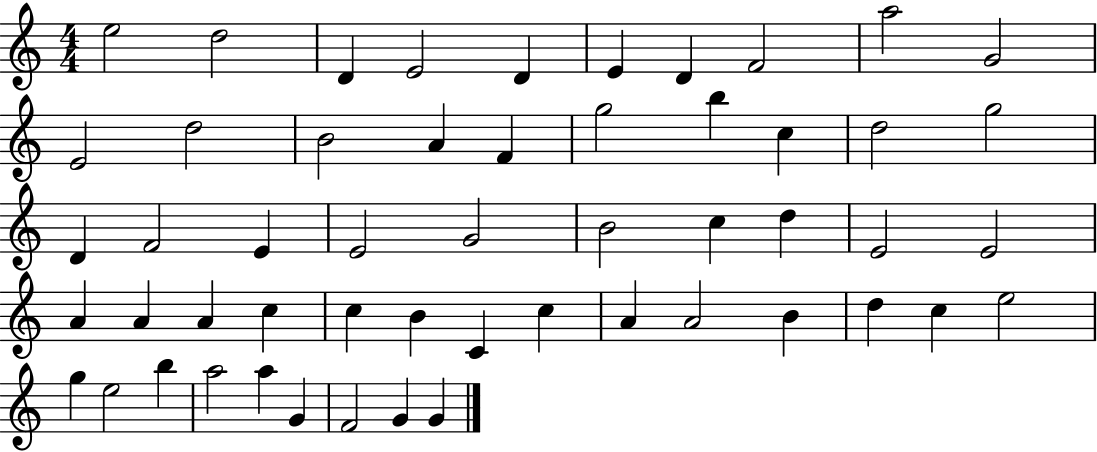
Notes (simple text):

E5/h D5/h D4/q E4/h D4/q E4/q D4/q F4/h A5/h G4/h E4/h D5/h B4/h A4/q F4/q G5/h B5/q C5/q D5/h G5/h D4/q F4/h E4/q E4/h G4/h B4/h C5/q D5/q E4/h E4/h A4/q A4/q A4/q C5/q C5/q B4/q C4/q C5/q A4/q A4/h B4/q D5/q C5/q E5/h G5/q E5/h B5/q A5/h A5/q G4/q F4/h G4/q G4/q